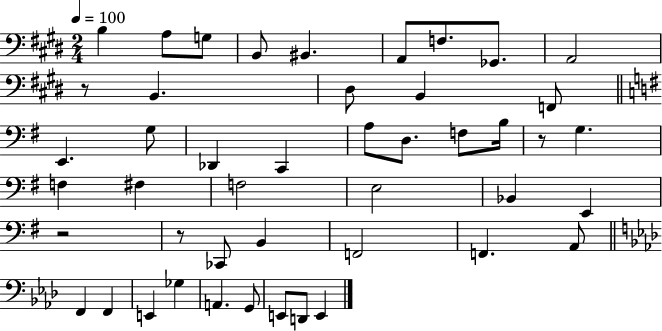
B3/q A3/e G3/e B2/e B#2/q. A2/e F3/e. Gb2/e. A2/h R/e B2/q. D#3/e B2/q F2/e E2/q. G3/e Db2/q C2/q A3/e D3/e. F3/e B3/s R/e G3/q. F3/q F#3/q F3/h E3/h Bb2/q E2/q R/h R/e Cb2/e B2/q F2/h F2/q. A2/e F2/q F2/q E2/q Gb3/q A2/q. G2/e E2/e D2/e E2/q